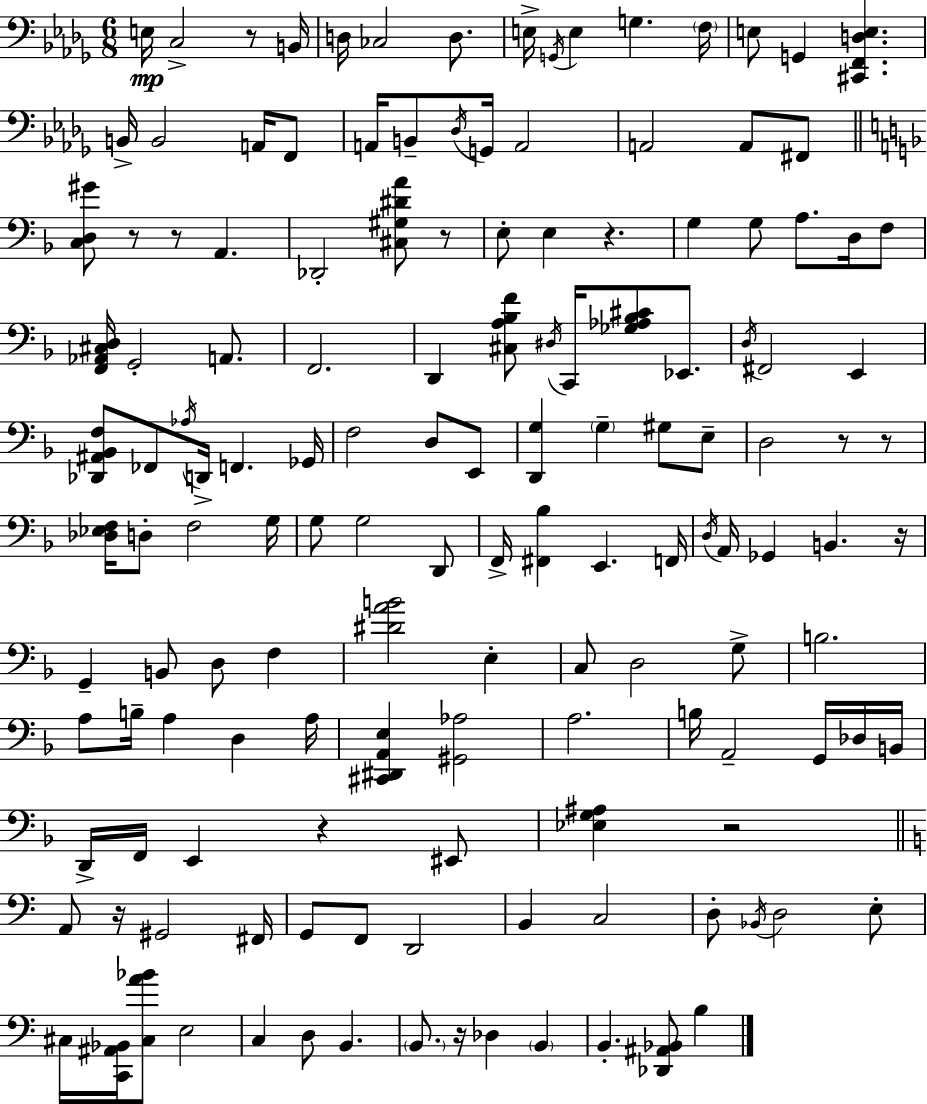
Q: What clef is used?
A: bass